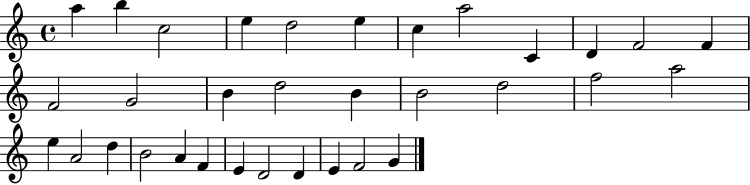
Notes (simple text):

A5/q B5/q C5/h E5/q D5/h E5/q C5/q A5/h C4/q D4/q F4/h F4/q F4/h G4/h B4/q D5/h B4/q B4/h D5/h F5/h A5/h E5/q A4/h D5/q B4/h A4/q F4/q E4/q D4/h D4/q E4/q F4/h G4/q